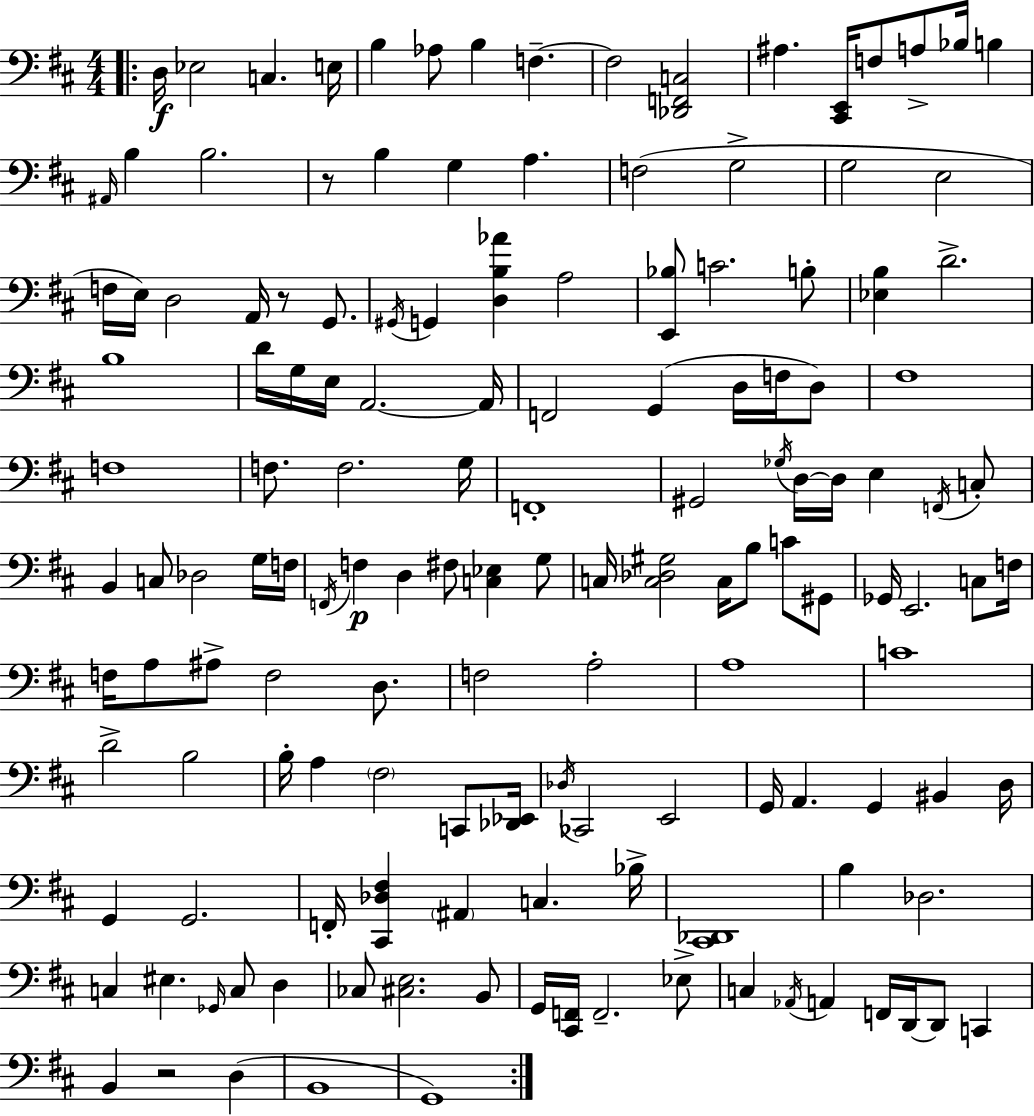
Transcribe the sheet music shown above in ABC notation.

X:1
T:
M:4/4
L:1/8
K:D clef=bass
|: !f!D,/2 _E,4 =C,3 =E,/2 | B,2 _A, B,2 !tenuto!=F,3- | =F,4 [_D,,=F,,=C,]4 | ^A,3 [C,,E,,]/2 =F, !accent!=A, _B,/2 =B,2 |
{^A,,/2} B,2 B,6 | z B,2 G,2 A,3 | (=F,4 !accent!G,4 | G,4 E,4 |
=F,/2 E,/2) D,4 A,,/2 z G,,3/2 | {/^G,,/2} =G,,2 [D,B,_A]2 =A,4 | [E,,_B,] =C6 .=B, | [_E,B,]2 !accent!D6 |
B,8 | D/2 G,/2 E,/2 A,,6- A,,/2 | =F,,4 (G,,2 D,/2 =F,/2 D,) | F,8 |
=F,8 | =F,3/2 =F,6 G,/2 | .=F,,8 | ^G,,4 {/_G,/2} D,/2- D,/2 E,2 {/=F,,/2} .=C, |
B,,2 =C, _D,4 G,/2 =F,/2 | {/=F,,/2} !p!=F,2 D,2 ^F, [=C,_E,]2 G, | =C,/2 [=C,_D,^G,]4 =C,/2 B, =C ^G,, | _G,,/2 E,,6 =C, =F,/2 |
=F,/2 A, !accent!^A, =F,4 D,3/2 | =F,4 .A,4 | A,8 | =C8 |
!accent!D4 B,4 | .B,/2 A,2 F,4 =C,, [_D,,_E,,]/2 | {/_D,/2} _C,,4 E,,4 | G,,/2 A,,3 G,,2 ^B,,2 D,/2 |
G,,2 G,,6 | .=F,,/2 [C,,_D,^F,]2 ^A,,2 =C,3 !accent!_B,/2 | [C,,_D,,]8 | B,2 _D,6 |
=C,2 ^E,3 {_G,,/2} =C, D,2 | _C, [^C,E,]6 B,, | G,,/2 [C,,=F,,]/2 !tenuto!=F,,6 !accent!_E, | =C,2 {/_A,,/2} =A,,2 =F,,/2 D,,/2- D,, =C,,2 |
B,,2 z4 (D,2 | B,,8 | G,,8) :|